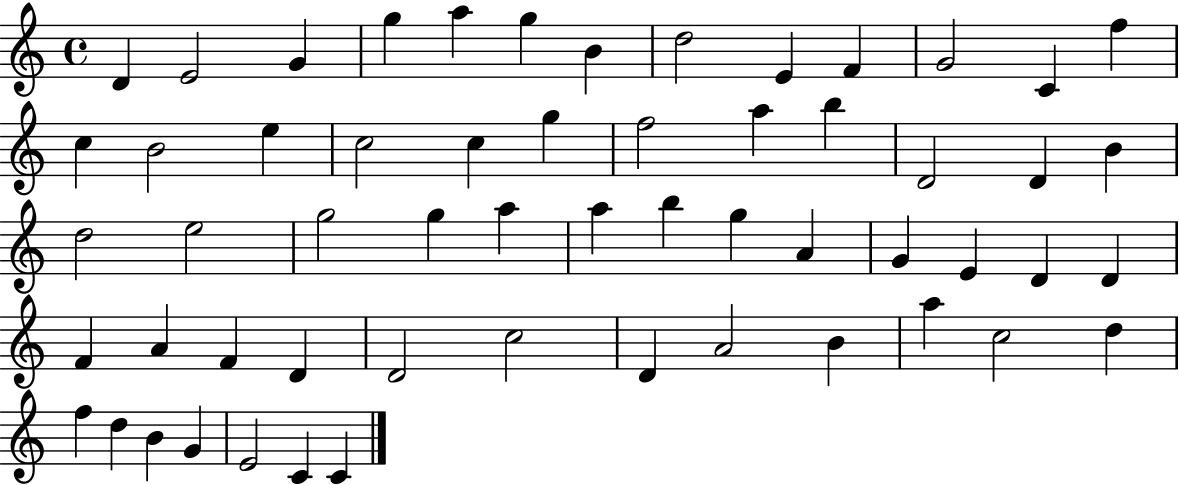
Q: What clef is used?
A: treble